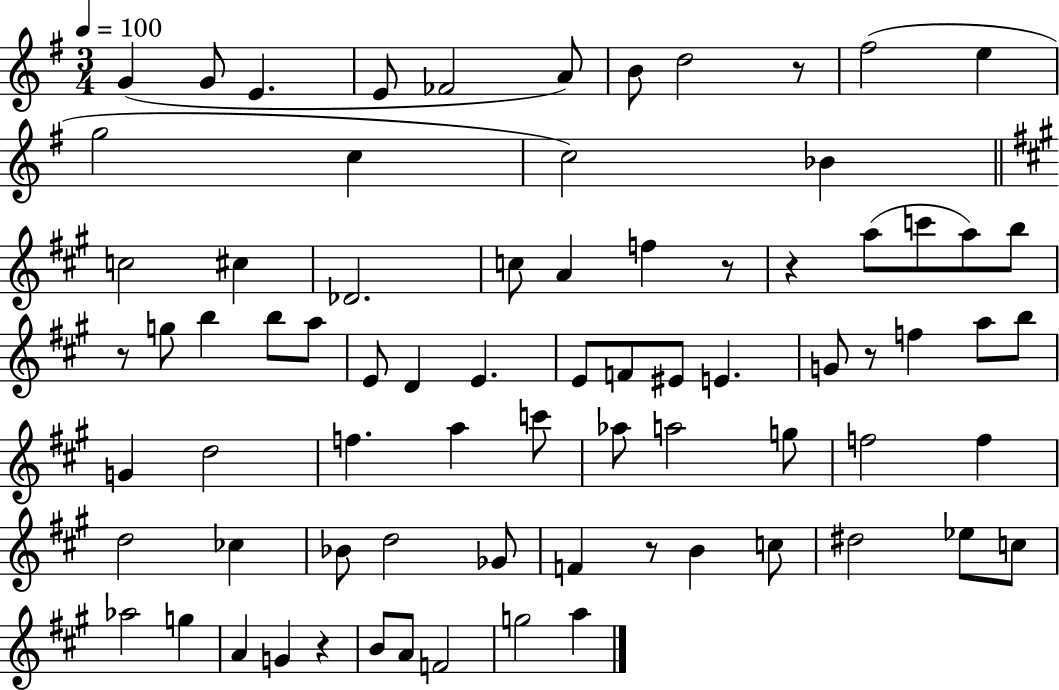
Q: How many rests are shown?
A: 7